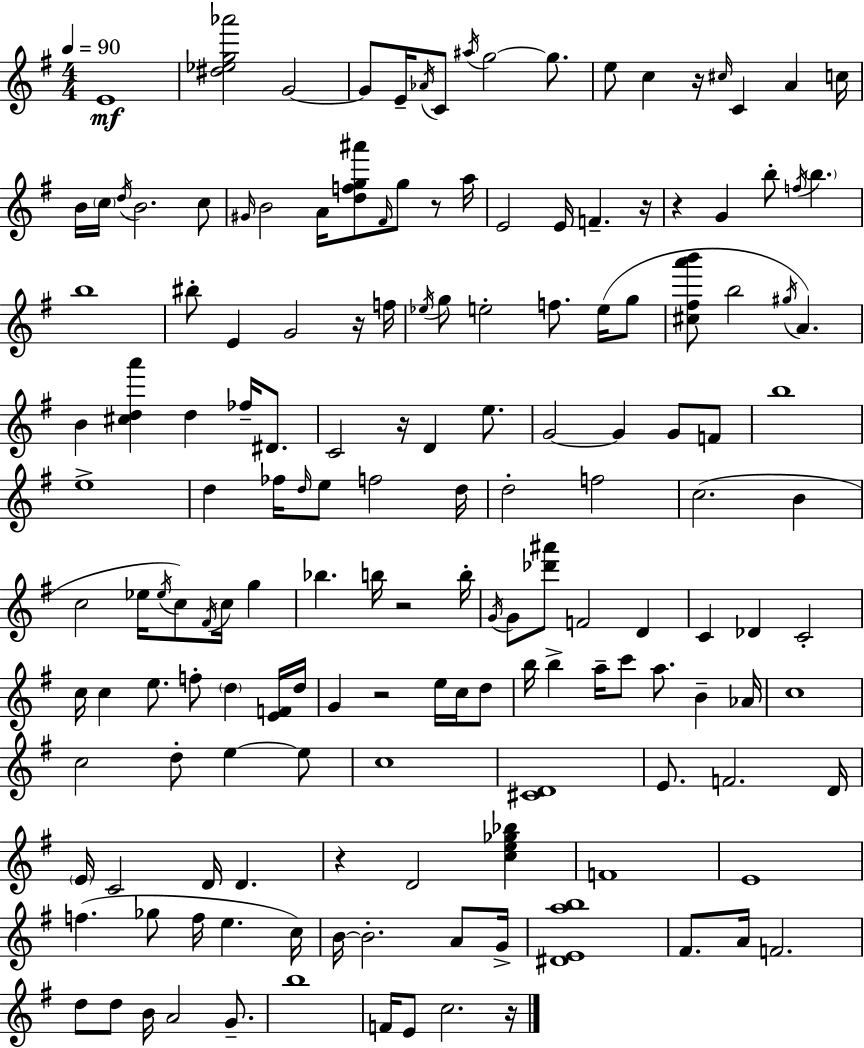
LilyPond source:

{
  \clef treble
  \numericTimeSignature
  \time 4/4
  \key e \minor
  \tempo 4 = 90
  e'1\mf | <dis'' ees'' g'' aes'''>2 g'2~ | g'8 e'16-- \acciaccatura { aes'16 } c'8 \acciaccatura { ais''16 } g''2~ g''8. | e''8 c''4 r16 \grace { cis''16 } c'4 a'4 c''16 | \break b'16 \parenthesize c''16 \acciaccatura { d''16 } b'2. c''8 | \grace { gis'16 } b'2 a'16 <d'' f'' g'' ais'''>8 \grace { fis'16 } g''8 r8 a''16 | e'2 e'16 f'4.-- r16 | r4 g'4 b''8-. \acciaccatura { f''16 } \parenthesize b''4. | \break b''1 | bis''8-. e'4 g'2 r16 f''16 | \acciaccatura { ees''16 } g''8 e''2-. f''8. e''16( g''8 | <cis'' fis'' a''' b'''>8 b''2 \acciaccatura { gis''16 }) a'4. | \break b'4 <cis'' d'' a'''>4 d''4 fes''16-- dis'8. | c'2 r16 d'4 e''8. | g'2~ g'4 g'8 f'8 | b''1 | \break e''1-> | d''4 fes''16 \grace { d''16 } e''8 f''2 d''16 | d''2-. f''2 | c''2.( b'4 | \break c''2 ees''16 \acciaccatura { ees''16 } c''8) \acciaccatura { fis'16 } c''16 g''4 | bes''4. b''16 r2 b''16-. | \acciaccatura { g'16 } g'8 <des''' ais'''>8 f'2 d'4 | c'4 des'4 c'2-. | \break c''16 c''4 e''8. f''8-. \parenthesize d''4 <e' f'>16 d''16 | g'4 r2 e''16 c''16 d''8 | b''16 b''4-> a''16-- c'''8 a''8. b'4-- aes'16 | c''1 | \break c''2 d''8-. e''4~ e''8 | c''1 | <cis' d'>1 | e'8. f'2. d'16 | \break \parenthesize e'16 c'2 d'16 d'4. | r4 d'2 <c'' e'' ges'' bes''>4 | f'1 | e'1 | \break f''4.( ges''8 f''16 e''4. c''16) | b'16~ b'2.-. a'8 g'16-> | <dis' e' a'' b''>1 | fis'8. a'16 f'2. | \break d''8 d''8 b'16 a'2 g'8.-- | b''1 | f'16 e'8 c''2. r16 | \bar "|."
}